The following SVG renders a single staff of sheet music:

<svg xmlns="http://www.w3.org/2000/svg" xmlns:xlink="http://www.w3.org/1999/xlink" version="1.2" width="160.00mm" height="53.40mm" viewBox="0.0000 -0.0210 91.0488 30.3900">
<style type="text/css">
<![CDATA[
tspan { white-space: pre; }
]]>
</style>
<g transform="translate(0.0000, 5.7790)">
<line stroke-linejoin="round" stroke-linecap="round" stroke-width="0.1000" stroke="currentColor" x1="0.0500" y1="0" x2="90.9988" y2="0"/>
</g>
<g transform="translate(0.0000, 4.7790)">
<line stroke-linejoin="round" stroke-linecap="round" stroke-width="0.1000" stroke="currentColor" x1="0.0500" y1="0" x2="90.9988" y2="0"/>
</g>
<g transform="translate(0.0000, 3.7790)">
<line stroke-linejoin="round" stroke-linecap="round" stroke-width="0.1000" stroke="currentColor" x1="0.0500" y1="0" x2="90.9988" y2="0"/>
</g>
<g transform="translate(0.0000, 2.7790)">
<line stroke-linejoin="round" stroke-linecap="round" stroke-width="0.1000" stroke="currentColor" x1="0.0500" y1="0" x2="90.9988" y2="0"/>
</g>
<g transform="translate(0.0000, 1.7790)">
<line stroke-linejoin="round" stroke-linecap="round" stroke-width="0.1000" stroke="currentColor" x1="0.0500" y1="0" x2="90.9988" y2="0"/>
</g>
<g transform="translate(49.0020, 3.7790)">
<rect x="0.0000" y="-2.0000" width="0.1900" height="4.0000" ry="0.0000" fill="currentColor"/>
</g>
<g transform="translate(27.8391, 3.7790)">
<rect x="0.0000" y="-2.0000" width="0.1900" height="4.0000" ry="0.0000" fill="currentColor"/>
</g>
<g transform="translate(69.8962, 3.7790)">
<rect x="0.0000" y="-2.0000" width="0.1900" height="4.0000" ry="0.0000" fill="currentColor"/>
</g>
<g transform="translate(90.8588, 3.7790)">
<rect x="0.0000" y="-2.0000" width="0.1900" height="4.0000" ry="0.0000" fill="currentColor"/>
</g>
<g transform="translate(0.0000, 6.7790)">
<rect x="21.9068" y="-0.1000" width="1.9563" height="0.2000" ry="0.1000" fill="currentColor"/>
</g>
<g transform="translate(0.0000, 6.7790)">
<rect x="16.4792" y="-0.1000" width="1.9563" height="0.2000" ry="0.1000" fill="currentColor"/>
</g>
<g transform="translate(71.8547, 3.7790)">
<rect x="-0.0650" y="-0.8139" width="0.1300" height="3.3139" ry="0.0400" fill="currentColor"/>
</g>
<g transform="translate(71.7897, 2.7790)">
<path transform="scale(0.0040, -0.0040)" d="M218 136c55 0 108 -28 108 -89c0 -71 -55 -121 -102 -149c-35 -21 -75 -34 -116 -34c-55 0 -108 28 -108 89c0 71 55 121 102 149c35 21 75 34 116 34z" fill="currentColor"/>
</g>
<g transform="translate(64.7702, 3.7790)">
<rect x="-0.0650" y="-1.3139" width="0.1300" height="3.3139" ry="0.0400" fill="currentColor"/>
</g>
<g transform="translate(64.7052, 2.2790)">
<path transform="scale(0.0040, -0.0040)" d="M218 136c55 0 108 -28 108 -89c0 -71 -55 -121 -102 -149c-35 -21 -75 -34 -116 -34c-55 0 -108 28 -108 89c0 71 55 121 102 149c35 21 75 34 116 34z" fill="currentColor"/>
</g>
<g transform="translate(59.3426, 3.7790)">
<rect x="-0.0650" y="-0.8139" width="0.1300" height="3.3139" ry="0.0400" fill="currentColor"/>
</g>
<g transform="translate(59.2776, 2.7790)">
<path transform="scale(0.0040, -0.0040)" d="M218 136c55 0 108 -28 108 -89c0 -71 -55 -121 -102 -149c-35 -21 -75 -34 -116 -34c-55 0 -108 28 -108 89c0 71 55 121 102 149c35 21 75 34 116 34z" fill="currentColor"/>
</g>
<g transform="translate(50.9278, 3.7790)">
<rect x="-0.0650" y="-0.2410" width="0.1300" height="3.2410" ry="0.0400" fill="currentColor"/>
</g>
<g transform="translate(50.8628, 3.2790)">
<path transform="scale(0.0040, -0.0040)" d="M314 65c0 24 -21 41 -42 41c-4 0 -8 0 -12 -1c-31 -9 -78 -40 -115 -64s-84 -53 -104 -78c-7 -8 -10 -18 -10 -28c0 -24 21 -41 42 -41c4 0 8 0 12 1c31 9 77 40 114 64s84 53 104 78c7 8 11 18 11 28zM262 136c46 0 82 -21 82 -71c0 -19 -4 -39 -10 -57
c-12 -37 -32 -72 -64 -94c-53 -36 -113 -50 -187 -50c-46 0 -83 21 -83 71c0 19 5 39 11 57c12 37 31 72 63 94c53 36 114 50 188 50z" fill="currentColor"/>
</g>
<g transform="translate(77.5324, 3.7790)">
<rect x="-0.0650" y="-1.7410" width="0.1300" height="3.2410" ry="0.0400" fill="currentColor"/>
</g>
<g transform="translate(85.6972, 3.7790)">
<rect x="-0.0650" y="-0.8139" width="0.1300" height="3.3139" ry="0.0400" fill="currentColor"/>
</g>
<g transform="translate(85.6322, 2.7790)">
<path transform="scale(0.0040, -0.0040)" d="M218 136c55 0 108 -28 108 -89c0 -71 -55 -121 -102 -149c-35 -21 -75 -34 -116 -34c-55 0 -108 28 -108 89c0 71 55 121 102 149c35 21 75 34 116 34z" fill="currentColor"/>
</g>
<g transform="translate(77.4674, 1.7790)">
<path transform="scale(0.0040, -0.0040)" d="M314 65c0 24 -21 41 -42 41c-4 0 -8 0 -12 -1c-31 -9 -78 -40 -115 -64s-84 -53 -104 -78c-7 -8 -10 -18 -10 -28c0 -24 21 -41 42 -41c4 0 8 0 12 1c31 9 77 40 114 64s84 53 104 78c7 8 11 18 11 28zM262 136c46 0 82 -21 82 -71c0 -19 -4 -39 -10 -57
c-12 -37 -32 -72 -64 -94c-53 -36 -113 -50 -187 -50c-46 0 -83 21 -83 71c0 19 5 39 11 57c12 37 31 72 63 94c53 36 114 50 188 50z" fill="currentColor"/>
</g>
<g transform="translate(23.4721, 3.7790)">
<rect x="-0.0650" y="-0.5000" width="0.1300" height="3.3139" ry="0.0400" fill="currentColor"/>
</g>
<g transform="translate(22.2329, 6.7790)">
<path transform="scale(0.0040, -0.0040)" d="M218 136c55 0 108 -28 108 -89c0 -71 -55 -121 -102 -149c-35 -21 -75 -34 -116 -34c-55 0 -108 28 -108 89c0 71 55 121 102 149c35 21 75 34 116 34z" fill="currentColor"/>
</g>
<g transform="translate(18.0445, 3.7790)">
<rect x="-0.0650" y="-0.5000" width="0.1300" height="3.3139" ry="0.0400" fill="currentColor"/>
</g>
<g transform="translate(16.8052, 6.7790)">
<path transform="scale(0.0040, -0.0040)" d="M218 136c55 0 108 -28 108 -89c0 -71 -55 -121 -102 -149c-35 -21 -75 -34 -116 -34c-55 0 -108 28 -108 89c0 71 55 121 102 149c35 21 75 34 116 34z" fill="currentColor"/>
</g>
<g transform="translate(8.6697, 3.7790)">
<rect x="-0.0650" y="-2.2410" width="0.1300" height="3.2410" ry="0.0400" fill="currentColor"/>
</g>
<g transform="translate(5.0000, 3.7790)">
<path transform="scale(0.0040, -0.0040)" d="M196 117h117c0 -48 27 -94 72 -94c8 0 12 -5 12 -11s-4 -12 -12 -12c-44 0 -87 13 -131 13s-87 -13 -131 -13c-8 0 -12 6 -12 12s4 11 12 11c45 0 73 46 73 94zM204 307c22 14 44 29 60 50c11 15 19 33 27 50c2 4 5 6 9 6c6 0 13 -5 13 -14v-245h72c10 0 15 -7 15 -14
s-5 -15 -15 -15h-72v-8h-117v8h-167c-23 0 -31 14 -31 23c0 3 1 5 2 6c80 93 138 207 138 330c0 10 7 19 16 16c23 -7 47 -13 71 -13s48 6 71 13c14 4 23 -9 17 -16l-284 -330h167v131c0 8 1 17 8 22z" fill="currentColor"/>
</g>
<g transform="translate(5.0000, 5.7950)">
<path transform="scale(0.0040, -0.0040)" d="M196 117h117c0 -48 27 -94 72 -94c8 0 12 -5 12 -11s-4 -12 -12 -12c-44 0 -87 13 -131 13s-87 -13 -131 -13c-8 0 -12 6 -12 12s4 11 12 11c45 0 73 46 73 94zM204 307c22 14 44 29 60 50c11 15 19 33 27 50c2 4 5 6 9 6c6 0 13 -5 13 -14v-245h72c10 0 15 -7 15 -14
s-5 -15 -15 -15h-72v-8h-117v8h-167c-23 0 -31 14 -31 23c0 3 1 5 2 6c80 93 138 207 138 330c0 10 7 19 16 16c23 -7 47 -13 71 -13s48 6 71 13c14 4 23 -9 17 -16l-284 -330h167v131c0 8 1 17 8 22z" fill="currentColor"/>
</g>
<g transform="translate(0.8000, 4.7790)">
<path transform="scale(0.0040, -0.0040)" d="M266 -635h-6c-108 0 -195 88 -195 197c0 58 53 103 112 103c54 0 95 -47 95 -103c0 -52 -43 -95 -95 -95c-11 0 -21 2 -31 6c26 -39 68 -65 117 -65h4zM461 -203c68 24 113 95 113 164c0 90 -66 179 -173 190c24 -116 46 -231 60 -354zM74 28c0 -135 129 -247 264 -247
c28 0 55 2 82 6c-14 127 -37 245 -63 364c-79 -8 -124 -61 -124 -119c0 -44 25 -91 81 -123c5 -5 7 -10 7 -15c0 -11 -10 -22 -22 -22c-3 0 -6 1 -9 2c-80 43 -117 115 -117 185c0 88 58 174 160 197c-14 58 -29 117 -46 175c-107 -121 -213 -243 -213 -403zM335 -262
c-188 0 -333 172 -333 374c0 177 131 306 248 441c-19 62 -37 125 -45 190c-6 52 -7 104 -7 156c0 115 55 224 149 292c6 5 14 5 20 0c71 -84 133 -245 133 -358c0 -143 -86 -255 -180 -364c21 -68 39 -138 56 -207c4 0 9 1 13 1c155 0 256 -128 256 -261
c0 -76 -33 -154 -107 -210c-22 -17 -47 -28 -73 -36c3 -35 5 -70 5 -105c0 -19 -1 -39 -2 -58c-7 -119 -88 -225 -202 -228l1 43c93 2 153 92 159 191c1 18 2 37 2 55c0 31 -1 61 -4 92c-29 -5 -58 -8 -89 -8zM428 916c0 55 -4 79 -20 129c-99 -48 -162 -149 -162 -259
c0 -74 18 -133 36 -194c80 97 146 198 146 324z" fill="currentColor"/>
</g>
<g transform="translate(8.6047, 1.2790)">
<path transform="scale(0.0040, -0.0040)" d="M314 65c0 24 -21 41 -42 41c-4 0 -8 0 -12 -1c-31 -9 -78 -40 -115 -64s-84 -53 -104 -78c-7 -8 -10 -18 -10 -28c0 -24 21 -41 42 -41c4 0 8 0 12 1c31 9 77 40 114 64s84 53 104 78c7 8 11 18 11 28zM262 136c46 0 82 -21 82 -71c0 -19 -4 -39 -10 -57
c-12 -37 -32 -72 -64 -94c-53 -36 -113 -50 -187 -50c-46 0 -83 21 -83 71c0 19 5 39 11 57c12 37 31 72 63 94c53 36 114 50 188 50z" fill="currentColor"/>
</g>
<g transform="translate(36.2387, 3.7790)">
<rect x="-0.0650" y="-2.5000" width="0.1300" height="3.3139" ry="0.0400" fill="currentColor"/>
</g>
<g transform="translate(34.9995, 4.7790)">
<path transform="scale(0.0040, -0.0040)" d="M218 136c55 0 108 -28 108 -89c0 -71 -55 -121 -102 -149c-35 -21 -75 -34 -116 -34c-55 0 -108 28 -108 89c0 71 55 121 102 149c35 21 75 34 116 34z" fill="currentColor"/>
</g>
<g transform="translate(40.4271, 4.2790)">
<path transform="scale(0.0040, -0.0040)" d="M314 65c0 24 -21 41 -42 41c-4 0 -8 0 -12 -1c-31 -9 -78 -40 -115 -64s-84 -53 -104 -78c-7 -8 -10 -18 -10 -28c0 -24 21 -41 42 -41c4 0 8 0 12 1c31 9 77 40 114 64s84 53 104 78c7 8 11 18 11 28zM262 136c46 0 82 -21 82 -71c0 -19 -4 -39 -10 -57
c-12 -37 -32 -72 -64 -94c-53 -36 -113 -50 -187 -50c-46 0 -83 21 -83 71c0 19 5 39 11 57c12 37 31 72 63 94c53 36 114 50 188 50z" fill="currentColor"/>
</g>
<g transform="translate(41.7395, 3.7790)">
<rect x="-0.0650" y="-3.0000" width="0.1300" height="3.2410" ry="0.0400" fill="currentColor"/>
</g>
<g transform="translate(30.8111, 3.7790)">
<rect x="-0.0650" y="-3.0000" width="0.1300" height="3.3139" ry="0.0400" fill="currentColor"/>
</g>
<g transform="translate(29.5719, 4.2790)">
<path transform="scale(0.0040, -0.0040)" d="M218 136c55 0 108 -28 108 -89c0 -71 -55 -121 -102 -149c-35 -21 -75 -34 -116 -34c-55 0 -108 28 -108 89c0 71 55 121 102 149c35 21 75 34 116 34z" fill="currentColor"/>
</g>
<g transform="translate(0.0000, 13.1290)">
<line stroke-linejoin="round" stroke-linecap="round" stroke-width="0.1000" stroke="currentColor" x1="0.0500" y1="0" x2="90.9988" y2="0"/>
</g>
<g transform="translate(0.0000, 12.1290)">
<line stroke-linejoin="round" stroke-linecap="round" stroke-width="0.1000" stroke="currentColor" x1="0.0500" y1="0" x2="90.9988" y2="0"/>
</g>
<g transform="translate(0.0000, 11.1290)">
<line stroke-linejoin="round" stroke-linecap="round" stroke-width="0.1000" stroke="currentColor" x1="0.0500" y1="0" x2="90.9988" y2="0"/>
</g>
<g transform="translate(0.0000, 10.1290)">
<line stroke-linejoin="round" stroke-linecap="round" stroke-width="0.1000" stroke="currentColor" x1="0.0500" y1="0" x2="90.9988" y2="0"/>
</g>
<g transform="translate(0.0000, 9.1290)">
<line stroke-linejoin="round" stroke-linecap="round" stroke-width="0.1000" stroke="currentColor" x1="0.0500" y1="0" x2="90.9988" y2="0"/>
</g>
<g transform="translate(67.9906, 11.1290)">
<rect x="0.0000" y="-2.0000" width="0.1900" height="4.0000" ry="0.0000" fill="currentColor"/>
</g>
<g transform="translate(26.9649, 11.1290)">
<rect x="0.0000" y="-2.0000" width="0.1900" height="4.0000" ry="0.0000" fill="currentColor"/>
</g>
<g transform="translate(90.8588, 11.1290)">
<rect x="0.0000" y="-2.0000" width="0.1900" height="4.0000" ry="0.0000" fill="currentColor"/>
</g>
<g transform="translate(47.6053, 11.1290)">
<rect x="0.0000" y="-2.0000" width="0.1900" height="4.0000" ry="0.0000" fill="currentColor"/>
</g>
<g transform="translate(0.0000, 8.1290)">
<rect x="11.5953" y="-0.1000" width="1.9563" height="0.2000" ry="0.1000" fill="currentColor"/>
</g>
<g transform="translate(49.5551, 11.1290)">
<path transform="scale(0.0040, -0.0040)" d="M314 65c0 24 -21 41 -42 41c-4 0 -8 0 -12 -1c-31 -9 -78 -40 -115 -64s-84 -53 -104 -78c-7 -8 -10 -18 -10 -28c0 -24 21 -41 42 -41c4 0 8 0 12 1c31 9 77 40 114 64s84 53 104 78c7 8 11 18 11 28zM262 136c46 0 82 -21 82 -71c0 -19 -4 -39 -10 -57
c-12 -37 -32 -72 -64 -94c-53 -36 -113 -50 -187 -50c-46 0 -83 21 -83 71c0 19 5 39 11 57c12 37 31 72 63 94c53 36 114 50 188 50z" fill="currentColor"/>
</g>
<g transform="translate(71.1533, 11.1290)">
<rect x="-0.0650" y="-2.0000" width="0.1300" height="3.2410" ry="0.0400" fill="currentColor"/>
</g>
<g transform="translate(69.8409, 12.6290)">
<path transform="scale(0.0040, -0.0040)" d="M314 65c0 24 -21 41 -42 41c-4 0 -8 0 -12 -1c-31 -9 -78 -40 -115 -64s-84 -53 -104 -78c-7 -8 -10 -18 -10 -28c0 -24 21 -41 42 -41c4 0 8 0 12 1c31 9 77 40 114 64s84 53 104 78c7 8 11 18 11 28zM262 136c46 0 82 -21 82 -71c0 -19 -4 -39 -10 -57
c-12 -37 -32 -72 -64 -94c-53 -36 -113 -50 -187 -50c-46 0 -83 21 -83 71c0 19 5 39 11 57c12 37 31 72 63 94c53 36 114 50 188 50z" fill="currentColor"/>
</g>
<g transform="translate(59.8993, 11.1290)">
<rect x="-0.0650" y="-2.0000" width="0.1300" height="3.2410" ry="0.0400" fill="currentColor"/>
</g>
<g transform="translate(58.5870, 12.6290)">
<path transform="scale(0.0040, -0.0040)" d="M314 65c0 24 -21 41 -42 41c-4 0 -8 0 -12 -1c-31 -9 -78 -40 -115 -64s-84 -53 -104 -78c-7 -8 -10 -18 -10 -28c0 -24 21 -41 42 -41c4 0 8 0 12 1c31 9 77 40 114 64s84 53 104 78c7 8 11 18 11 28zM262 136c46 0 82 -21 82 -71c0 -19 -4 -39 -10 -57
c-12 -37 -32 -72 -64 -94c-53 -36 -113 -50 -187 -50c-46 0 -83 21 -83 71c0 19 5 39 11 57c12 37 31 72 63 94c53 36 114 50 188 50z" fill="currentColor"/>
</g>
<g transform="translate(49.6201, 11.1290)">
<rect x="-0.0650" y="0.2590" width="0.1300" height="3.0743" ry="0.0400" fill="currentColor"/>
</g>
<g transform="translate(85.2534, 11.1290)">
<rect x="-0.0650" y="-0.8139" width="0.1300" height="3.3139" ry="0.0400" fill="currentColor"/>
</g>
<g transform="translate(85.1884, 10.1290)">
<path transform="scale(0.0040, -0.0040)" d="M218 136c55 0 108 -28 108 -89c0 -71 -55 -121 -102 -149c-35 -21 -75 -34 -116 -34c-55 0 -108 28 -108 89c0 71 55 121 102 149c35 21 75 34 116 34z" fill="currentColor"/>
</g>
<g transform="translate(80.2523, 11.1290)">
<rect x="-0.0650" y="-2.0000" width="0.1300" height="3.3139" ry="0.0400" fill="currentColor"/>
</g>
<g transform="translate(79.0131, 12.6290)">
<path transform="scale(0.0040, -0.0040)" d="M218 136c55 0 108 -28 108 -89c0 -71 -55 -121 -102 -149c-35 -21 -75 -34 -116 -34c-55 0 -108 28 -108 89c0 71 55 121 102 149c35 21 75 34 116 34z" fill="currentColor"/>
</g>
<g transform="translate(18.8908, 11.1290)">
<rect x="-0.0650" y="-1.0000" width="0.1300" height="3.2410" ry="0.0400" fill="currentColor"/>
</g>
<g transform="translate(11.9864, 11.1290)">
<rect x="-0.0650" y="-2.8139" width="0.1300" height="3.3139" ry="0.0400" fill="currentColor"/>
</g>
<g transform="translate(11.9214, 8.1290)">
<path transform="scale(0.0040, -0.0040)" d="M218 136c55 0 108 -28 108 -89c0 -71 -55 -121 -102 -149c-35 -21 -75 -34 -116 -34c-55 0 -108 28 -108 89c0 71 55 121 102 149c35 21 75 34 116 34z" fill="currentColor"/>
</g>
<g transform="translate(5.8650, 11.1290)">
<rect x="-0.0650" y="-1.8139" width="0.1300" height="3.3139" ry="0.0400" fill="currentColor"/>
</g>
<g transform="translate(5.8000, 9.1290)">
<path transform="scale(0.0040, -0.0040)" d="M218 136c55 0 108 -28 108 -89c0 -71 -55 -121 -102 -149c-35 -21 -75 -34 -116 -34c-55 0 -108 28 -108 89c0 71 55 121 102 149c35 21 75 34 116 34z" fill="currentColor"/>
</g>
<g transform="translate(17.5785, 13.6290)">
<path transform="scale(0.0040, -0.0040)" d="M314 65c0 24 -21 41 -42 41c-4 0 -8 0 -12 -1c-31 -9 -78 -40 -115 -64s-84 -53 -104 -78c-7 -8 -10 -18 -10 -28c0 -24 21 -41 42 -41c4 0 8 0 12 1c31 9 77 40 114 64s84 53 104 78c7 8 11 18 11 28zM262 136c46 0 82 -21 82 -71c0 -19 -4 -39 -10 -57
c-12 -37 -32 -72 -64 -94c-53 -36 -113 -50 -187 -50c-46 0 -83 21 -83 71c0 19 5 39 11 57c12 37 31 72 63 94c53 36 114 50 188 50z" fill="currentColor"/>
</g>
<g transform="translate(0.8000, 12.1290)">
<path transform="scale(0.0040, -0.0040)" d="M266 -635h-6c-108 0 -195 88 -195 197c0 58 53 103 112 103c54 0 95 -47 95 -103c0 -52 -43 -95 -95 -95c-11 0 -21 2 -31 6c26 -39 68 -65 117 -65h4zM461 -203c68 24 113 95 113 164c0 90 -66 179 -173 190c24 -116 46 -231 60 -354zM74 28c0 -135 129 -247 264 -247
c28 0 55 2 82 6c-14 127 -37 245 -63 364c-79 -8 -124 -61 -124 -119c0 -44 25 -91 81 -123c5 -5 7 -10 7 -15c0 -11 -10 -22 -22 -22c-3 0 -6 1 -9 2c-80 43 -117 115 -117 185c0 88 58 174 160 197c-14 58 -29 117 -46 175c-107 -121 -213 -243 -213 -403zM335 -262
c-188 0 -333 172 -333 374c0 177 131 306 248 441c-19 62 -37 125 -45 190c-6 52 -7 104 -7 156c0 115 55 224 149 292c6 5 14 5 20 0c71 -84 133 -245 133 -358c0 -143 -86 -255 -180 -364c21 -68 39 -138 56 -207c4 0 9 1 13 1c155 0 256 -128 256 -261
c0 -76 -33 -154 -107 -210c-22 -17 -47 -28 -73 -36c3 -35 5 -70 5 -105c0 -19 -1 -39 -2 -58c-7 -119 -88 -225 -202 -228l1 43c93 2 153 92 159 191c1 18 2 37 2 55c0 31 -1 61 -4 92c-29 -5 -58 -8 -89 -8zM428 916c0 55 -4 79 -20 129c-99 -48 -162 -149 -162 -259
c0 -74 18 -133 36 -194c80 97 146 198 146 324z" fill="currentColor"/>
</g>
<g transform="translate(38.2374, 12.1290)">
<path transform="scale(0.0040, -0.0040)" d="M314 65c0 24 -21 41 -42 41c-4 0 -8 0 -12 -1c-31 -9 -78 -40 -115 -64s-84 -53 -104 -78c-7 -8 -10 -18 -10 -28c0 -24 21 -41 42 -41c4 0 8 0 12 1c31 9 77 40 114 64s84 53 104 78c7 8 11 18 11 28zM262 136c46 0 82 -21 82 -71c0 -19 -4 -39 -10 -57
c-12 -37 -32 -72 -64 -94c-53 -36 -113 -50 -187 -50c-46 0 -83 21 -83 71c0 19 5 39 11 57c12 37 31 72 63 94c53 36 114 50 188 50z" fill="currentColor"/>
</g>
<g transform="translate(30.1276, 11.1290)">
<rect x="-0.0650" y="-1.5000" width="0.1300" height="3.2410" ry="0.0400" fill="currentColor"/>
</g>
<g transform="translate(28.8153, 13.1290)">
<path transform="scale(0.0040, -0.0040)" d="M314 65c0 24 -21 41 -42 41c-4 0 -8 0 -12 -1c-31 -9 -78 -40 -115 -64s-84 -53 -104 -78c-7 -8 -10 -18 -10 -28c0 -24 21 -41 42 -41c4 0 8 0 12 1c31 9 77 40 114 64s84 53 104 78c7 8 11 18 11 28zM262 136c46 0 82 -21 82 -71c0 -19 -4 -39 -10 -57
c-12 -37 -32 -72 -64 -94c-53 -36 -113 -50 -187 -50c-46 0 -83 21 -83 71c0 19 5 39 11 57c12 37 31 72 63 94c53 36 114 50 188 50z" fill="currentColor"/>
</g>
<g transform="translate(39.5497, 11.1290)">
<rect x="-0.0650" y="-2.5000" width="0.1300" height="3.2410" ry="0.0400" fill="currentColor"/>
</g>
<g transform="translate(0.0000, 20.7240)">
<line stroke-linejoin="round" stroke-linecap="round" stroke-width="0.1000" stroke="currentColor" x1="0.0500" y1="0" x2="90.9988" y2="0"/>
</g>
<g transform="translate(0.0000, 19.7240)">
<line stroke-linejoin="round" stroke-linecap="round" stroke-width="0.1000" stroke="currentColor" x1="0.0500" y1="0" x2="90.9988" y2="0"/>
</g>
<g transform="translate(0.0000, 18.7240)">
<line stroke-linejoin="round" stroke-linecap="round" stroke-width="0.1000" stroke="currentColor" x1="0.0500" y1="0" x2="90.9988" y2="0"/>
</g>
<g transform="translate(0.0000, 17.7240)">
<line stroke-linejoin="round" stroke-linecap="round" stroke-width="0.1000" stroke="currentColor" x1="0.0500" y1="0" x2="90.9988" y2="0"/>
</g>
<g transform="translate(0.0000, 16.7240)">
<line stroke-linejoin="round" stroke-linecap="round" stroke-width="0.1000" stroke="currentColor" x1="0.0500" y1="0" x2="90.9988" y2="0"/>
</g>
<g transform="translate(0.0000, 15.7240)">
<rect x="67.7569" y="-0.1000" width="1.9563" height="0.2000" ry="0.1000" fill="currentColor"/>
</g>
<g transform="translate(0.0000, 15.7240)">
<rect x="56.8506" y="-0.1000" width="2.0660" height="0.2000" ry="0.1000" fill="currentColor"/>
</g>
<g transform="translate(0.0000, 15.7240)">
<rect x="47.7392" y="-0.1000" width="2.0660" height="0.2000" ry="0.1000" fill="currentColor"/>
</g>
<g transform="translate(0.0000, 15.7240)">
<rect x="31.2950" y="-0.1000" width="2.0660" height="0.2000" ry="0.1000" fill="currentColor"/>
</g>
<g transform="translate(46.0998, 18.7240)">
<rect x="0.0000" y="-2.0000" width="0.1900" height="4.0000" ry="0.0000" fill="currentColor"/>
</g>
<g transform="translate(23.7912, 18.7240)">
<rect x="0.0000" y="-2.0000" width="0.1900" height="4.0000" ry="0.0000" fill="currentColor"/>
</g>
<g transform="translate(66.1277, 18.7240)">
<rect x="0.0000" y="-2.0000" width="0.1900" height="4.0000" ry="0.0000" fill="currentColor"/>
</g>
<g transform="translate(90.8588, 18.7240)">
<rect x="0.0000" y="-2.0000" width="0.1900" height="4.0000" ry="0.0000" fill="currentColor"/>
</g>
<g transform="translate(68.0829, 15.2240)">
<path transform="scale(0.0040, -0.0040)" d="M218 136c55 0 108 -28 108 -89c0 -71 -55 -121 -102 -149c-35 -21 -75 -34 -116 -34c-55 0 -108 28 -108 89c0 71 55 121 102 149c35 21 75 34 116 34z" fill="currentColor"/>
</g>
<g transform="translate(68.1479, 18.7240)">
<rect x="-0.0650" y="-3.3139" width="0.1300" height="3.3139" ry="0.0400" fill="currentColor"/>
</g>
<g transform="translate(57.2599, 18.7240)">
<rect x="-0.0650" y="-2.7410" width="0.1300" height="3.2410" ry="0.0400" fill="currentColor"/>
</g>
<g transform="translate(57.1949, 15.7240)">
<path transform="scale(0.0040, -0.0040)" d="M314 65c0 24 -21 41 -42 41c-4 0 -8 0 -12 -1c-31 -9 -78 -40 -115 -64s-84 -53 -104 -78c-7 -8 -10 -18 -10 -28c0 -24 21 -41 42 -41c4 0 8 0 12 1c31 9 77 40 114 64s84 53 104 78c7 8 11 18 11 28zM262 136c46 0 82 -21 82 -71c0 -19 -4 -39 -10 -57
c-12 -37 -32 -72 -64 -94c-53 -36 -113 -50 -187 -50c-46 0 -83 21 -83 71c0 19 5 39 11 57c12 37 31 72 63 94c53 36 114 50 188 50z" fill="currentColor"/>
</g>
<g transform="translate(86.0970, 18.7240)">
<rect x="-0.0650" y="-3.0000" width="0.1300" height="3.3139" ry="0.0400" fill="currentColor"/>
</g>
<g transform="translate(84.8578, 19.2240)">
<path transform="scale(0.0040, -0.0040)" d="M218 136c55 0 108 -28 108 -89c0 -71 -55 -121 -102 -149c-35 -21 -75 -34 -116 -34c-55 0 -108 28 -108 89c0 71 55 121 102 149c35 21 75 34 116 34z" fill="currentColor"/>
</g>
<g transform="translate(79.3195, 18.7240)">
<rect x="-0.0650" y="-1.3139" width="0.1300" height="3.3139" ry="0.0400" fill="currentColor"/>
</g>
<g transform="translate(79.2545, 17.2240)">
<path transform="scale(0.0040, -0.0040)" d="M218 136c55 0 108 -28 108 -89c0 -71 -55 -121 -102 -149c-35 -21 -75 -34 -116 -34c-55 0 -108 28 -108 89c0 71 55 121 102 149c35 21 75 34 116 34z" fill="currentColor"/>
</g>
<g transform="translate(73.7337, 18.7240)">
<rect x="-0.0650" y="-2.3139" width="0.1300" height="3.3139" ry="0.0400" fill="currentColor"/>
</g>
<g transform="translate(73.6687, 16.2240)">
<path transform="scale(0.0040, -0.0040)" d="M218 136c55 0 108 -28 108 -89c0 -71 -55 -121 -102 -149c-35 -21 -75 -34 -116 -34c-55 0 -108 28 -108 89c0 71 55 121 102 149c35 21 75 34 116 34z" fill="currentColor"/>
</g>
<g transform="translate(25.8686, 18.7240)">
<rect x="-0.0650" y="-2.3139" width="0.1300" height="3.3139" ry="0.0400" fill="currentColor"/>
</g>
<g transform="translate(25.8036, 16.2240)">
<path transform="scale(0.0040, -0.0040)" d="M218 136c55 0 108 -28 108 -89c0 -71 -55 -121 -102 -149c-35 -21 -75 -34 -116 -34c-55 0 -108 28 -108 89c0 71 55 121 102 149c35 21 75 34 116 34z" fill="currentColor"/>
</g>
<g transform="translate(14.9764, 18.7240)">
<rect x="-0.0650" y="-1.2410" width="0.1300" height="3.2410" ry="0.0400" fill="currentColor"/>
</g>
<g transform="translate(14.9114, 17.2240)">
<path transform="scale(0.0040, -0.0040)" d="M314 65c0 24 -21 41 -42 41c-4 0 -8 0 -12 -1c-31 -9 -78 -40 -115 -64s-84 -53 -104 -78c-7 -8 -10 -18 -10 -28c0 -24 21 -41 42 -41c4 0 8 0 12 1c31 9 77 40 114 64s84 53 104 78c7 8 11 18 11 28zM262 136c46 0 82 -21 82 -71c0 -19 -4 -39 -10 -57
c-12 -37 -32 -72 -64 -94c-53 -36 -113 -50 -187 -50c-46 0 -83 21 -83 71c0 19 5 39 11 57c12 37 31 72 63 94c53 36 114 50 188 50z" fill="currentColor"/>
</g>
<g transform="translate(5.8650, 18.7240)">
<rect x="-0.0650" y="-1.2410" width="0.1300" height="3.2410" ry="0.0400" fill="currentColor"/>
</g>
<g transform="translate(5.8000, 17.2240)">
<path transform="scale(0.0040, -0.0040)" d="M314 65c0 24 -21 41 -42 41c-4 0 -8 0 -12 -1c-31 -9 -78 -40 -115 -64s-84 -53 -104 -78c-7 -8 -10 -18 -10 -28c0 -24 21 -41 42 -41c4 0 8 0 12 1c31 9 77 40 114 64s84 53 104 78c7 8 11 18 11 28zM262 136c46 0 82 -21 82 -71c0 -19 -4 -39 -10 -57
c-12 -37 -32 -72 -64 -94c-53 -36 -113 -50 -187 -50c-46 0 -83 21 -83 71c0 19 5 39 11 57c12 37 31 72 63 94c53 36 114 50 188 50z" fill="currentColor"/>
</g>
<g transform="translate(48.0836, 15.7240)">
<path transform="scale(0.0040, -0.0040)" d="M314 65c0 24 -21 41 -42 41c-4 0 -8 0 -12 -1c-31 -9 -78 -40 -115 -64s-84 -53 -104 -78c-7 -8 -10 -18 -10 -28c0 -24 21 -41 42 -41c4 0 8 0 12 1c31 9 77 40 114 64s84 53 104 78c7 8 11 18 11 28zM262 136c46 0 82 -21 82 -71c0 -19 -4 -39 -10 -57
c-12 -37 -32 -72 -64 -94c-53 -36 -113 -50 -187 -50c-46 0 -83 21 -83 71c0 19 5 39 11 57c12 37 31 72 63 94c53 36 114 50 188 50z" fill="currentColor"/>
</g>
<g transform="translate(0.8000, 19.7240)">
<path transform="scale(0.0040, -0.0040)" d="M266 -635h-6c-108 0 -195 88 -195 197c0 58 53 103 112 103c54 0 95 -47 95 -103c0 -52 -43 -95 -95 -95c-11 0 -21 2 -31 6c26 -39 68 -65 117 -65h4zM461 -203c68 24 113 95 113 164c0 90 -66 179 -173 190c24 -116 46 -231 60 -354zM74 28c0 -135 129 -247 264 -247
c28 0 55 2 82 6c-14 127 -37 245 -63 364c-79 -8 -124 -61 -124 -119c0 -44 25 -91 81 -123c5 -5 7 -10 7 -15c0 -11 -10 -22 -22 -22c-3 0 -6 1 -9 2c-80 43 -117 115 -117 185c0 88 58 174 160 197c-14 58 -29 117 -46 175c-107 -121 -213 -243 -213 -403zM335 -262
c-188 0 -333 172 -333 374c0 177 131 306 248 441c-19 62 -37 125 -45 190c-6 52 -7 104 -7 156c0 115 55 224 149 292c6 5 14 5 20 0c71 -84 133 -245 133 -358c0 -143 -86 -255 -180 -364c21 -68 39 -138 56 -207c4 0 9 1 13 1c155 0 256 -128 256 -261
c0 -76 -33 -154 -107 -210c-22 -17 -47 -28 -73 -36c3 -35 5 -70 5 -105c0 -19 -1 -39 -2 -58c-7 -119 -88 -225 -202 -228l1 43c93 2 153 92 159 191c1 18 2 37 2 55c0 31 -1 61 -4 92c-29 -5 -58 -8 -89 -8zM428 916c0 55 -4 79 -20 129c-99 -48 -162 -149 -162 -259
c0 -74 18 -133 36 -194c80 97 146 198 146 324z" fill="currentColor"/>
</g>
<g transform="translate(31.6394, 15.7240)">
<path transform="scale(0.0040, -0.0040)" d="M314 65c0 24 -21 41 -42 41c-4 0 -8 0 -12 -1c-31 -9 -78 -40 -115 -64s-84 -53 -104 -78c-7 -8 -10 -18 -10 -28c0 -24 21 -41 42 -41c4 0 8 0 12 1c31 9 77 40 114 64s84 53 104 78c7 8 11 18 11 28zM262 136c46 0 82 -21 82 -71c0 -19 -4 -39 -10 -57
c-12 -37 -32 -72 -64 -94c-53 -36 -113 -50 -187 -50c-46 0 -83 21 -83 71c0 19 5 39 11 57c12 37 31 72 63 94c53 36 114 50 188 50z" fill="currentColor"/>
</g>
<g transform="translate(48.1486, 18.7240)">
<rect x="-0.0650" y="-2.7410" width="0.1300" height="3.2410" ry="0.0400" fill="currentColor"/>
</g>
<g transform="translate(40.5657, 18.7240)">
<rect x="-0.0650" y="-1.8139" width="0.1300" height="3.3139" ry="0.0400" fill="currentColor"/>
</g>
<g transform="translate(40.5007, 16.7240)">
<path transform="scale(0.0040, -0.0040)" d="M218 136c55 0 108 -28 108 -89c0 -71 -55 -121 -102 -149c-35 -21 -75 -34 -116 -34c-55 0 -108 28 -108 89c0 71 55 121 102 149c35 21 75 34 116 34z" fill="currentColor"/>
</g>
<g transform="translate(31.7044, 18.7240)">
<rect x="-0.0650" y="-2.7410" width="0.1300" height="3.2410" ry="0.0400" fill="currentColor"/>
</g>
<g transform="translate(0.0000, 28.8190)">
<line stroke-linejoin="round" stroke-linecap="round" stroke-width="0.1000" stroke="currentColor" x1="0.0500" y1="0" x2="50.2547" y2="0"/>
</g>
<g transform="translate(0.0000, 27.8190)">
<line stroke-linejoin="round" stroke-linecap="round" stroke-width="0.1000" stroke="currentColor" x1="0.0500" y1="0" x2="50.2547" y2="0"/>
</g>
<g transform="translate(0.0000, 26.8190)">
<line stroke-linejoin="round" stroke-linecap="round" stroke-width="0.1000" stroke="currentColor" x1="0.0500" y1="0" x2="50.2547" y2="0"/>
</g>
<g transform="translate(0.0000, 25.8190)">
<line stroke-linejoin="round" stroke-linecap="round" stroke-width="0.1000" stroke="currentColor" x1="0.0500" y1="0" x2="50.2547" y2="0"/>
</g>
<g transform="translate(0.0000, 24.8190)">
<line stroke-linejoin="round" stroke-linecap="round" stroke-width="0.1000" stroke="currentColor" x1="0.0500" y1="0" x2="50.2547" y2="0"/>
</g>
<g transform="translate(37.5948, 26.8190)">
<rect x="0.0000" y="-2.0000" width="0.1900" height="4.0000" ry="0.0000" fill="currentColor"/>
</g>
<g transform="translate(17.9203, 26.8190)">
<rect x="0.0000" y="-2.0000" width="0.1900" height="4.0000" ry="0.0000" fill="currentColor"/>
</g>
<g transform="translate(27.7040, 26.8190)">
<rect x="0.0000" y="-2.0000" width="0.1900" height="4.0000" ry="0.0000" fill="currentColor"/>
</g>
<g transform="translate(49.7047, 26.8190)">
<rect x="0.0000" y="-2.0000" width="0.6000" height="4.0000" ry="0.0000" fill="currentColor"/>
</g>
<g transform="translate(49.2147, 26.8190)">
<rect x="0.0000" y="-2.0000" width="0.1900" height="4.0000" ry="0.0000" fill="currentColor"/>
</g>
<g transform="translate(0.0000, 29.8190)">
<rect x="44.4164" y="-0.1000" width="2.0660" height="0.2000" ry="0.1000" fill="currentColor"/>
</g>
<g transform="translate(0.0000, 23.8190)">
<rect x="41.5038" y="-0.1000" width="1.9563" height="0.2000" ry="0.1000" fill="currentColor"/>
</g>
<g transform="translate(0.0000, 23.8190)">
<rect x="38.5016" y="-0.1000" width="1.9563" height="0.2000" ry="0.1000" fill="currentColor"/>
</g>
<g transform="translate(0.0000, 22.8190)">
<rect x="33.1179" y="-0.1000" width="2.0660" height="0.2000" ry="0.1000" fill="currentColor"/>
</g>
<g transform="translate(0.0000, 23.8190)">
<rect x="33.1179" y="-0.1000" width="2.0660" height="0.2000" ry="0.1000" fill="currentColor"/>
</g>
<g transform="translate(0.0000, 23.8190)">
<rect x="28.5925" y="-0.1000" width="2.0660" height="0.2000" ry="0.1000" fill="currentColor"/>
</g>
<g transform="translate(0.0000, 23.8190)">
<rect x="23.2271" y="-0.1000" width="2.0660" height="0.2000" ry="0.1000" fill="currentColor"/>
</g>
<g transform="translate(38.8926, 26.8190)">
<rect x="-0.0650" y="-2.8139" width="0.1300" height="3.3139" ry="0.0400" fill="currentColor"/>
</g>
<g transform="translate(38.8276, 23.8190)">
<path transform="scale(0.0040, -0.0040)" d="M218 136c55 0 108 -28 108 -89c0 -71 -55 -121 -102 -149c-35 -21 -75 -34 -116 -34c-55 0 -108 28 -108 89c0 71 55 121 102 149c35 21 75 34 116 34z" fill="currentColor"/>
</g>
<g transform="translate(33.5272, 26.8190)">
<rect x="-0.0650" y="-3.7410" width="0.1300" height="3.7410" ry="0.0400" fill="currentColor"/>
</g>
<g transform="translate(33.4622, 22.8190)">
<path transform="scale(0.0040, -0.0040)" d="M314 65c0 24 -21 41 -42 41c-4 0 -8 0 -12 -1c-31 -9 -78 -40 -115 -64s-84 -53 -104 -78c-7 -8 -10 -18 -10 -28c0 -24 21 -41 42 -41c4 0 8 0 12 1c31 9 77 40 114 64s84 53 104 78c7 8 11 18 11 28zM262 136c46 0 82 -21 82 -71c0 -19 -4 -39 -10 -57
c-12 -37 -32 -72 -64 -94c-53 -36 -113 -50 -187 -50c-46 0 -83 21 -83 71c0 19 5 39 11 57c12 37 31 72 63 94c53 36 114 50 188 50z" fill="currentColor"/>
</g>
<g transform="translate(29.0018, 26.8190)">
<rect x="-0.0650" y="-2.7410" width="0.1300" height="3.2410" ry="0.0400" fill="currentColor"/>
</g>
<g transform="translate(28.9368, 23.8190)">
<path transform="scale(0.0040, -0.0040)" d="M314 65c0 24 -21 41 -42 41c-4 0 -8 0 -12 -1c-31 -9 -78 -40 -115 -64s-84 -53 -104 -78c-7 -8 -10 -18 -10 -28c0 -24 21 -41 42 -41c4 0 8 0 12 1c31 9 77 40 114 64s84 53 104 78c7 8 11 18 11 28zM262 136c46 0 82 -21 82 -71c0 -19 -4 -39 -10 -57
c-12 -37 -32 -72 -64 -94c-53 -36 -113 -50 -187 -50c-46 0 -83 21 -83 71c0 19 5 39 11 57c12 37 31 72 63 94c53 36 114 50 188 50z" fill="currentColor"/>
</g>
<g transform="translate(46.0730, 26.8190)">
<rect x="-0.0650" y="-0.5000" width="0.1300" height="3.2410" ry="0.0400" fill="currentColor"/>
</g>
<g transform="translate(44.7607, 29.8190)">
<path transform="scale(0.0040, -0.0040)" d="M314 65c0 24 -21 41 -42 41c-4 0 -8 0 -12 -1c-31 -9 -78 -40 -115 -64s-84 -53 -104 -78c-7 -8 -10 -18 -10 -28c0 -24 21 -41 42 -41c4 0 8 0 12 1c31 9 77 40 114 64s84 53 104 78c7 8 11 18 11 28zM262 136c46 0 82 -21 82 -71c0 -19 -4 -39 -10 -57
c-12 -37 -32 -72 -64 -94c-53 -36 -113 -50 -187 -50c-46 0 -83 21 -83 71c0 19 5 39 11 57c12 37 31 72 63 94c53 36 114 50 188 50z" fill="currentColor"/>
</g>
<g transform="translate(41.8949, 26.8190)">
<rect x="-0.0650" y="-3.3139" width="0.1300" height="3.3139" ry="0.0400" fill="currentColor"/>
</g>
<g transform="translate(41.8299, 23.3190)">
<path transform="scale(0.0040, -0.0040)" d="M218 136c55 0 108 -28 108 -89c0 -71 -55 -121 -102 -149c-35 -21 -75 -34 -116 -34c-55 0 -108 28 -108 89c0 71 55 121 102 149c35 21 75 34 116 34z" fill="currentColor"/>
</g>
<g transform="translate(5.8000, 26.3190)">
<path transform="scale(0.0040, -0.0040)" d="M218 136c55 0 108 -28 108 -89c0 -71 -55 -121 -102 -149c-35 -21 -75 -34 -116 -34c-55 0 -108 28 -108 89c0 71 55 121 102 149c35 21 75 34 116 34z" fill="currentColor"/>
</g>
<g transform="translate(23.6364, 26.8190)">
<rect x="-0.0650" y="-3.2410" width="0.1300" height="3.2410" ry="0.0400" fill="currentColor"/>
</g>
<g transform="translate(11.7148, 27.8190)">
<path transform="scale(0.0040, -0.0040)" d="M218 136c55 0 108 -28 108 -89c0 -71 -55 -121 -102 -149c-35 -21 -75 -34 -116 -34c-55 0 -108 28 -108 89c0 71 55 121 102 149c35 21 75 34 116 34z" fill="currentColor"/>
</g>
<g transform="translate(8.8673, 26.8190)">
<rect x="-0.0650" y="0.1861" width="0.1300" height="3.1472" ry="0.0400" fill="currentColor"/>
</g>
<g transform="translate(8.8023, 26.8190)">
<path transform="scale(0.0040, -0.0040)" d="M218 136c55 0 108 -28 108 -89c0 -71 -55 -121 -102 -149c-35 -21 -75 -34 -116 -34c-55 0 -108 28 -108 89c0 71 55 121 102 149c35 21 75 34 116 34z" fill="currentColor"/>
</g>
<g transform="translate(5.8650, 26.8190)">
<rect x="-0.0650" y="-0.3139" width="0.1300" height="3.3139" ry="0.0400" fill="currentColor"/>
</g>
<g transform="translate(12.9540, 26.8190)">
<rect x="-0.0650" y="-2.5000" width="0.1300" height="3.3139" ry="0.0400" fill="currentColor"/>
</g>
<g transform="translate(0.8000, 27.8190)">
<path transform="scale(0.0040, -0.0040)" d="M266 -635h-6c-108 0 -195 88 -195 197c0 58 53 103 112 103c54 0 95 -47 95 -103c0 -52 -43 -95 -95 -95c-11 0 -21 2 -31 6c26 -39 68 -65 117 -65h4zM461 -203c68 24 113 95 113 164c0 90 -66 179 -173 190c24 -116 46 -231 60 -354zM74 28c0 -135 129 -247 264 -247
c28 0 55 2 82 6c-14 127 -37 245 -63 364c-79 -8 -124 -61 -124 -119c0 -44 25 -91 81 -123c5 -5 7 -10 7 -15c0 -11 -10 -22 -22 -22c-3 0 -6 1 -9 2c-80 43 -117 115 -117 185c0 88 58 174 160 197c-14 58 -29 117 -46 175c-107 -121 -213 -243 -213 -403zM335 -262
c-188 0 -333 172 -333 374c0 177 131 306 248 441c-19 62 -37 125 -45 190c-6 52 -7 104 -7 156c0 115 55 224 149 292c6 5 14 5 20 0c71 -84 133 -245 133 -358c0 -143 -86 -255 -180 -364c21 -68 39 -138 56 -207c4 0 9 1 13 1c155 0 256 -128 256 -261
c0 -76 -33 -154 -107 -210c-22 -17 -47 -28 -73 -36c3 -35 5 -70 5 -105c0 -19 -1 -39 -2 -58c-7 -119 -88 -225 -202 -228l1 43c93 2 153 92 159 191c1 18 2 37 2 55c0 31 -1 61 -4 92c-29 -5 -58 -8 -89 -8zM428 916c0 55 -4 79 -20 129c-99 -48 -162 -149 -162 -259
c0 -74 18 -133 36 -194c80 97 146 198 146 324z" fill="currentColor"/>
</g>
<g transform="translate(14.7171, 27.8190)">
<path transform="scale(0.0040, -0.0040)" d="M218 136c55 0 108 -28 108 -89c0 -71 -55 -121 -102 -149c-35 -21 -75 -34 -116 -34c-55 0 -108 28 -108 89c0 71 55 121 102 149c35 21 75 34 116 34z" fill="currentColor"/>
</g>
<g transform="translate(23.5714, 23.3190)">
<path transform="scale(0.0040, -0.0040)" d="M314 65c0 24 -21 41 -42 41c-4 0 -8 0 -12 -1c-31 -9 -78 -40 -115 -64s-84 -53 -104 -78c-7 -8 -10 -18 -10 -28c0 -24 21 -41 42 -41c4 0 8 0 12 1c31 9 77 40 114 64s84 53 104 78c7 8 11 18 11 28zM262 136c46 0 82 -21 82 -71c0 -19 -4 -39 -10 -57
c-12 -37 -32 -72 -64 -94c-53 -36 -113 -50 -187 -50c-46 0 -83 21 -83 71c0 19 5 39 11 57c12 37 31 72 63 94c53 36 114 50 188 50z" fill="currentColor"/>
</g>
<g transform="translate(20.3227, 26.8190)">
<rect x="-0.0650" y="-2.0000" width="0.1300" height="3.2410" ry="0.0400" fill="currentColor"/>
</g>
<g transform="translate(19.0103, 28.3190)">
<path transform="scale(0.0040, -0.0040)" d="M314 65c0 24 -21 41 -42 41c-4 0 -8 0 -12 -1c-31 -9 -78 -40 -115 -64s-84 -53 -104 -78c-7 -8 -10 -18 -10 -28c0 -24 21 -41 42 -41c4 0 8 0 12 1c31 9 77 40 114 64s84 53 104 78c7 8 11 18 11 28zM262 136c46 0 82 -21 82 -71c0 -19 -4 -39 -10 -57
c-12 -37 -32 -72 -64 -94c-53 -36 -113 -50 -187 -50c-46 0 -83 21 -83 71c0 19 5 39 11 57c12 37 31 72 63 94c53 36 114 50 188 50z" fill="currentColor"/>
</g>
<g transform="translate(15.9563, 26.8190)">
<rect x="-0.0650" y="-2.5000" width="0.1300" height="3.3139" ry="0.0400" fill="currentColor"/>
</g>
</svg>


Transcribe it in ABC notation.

X:1
T:
M:4/4
L:1/8
K:C
g4 C2 C2 | A2 G2 A4 | c4 d2 e2 | d2 f4 d2 |
f2 a2 D4 | E4 G4 | B4 F4 | F4 F2 d2 |
e4 e4 | g2 a4 f2 | a4 a4 | b2 g2 e2 A2 |
c2 B2 G2 G2 | F4 b4 | a4 c'4 | a2 b2 C4 |]